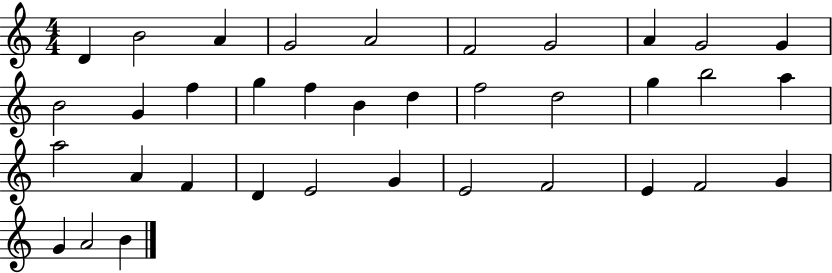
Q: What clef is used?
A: treble